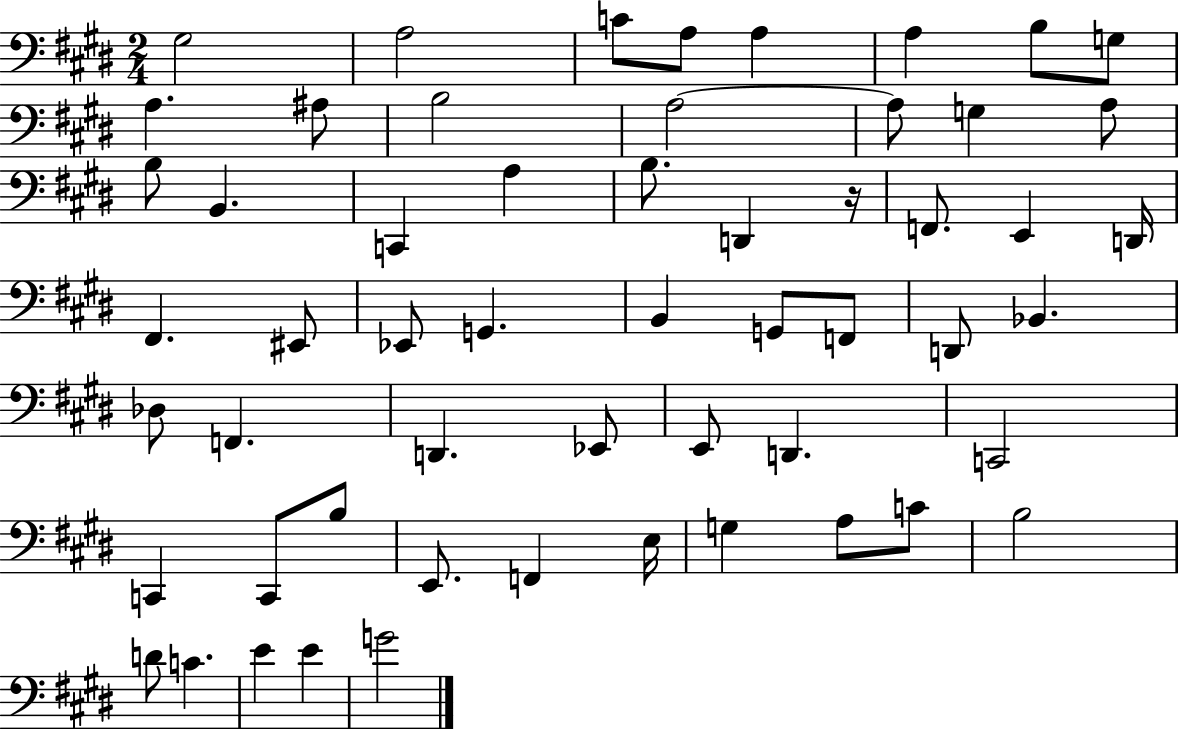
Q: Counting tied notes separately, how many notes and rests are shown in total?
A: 56